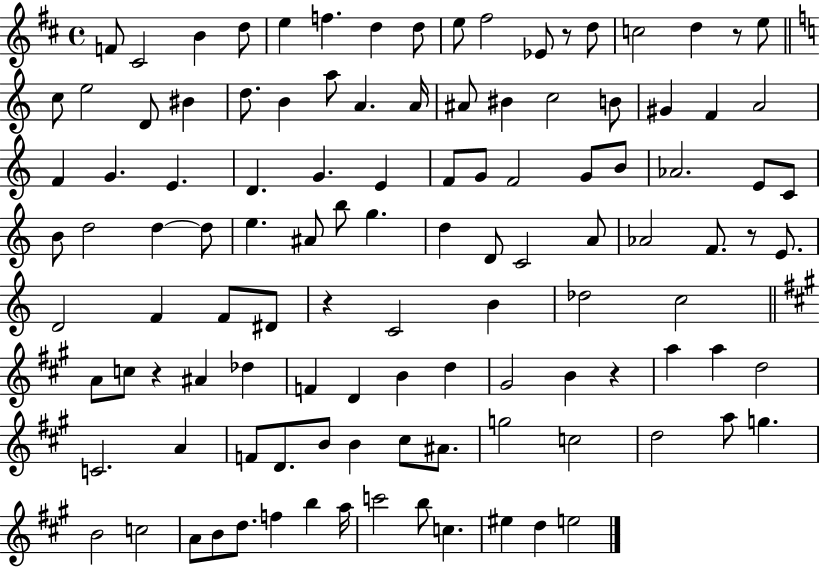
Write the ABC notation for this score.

X:1
T:
M:C
L:1/8
K:D
=F C4 B2 d | e2 =f3 d2 d | e f4 _E z d | =c4 d2 z e ||
K:C
c e4 D ^B2 | d3/2 B2 a A3 A/2 | ^A ^B2 c4 =B | ^G2 F2 A4 |
F2 G3 E3 | D3 G3 E2 | F G F4 G B | _A6 E C |
B d4 d2- d | e3 ^A b g3 | d2 D C4 A | _A4 F3/2 z E3/2 |
D4 F2 F ^D | z2 C4 B2 | _d4 c4 ||
K:A
A =c z2 ^A2 _d2 | =F2 D2 B2 d2 | G4 B2 z2 | a2 a2 d4 |
=C6 A2 | =F D3/2 B B2 c ^A3/2 | =g4 =c4 | d4 a =g3 |
B4 =c4 | A B d3/2 =f2 b2 a/2 | =c'4 b =c3 | ^e2 d2 =e4 |]